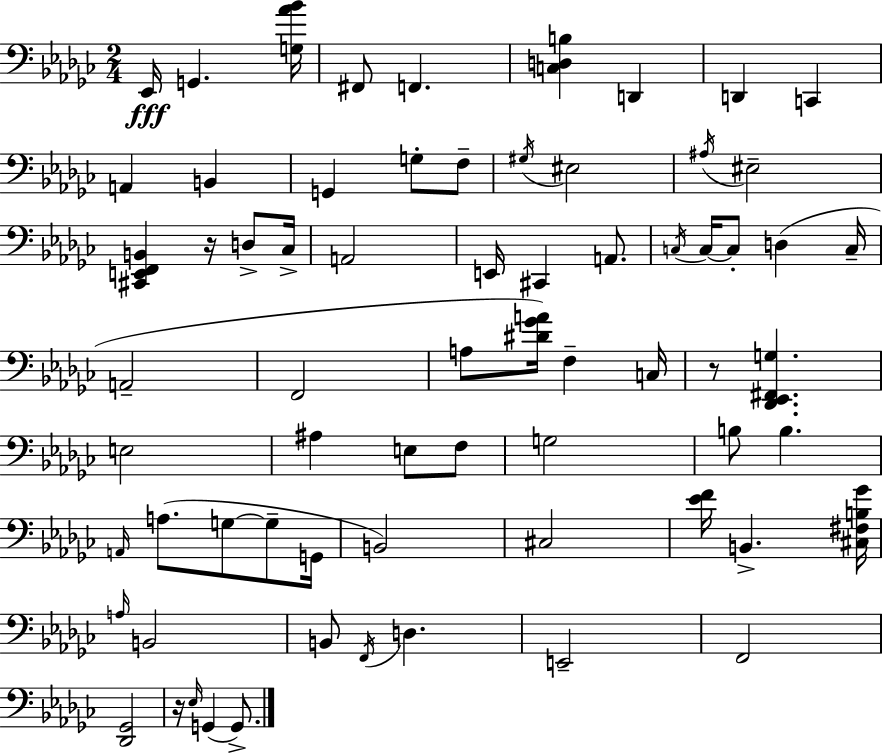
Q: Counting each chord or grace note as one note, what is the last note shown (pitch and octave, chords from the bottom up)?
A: G2